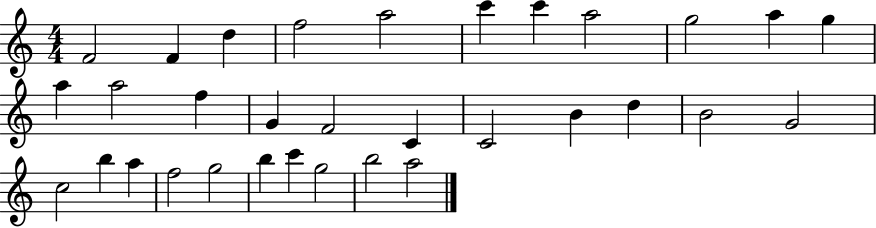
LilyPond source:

{
  \clef treble
  \numericTimeSignature
  \time 4/4
  \key c \major
  f'2 f'4 d''4 | f''2 a''2 | c'''4 c'''4 a''2 | g''2 a''4 g''4 | \break a''4 a''2 f''4 | g'4 f'2 c'4 | c'2 b'4 d''4 | b'2 g'2 | \break c''2 b''4 a''4 | f''2 g''2 | b''4 c'''4 g''2 | b''2 a''2 | \break \bar "|."
}